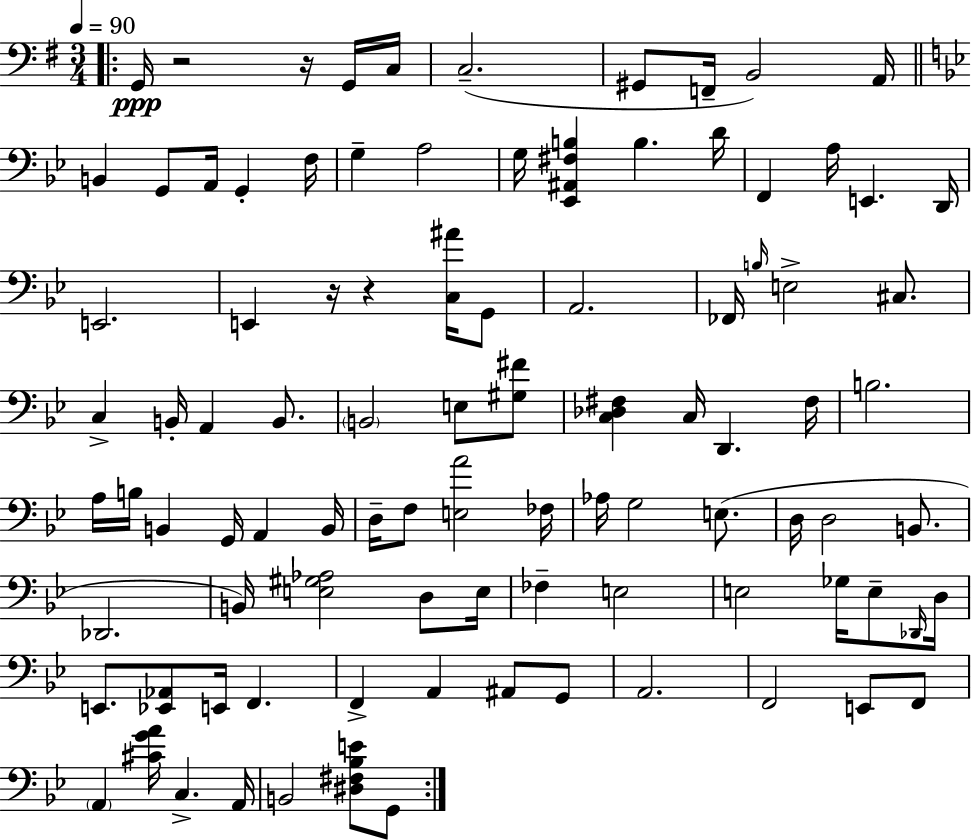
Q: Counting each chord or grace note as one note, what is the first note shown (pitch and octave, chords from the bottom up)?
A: G2